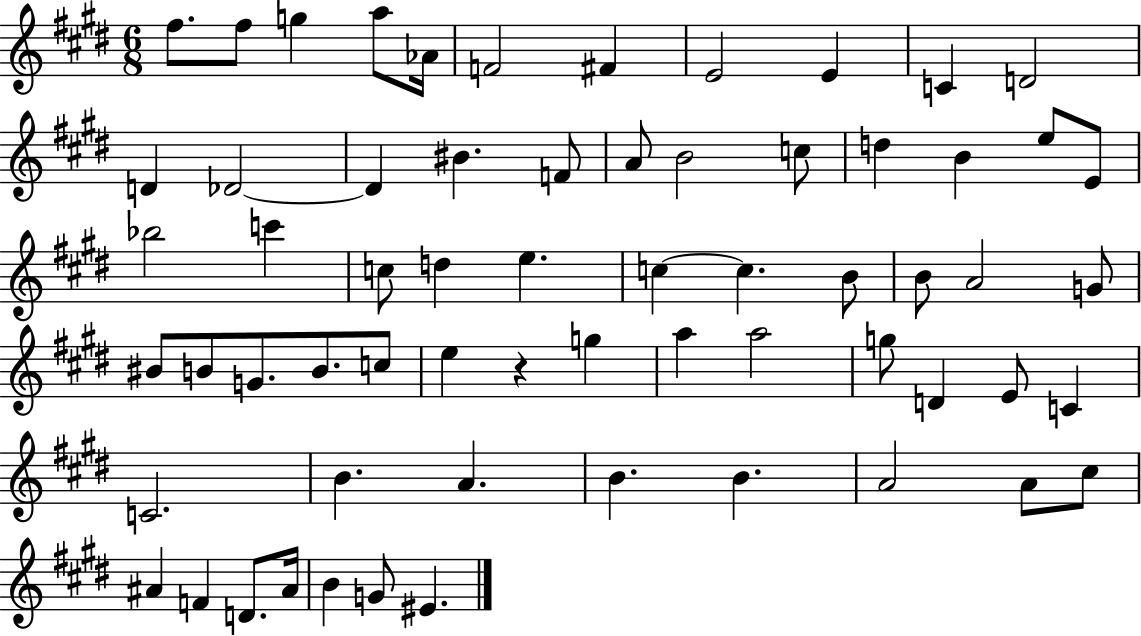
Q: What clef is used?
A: treble